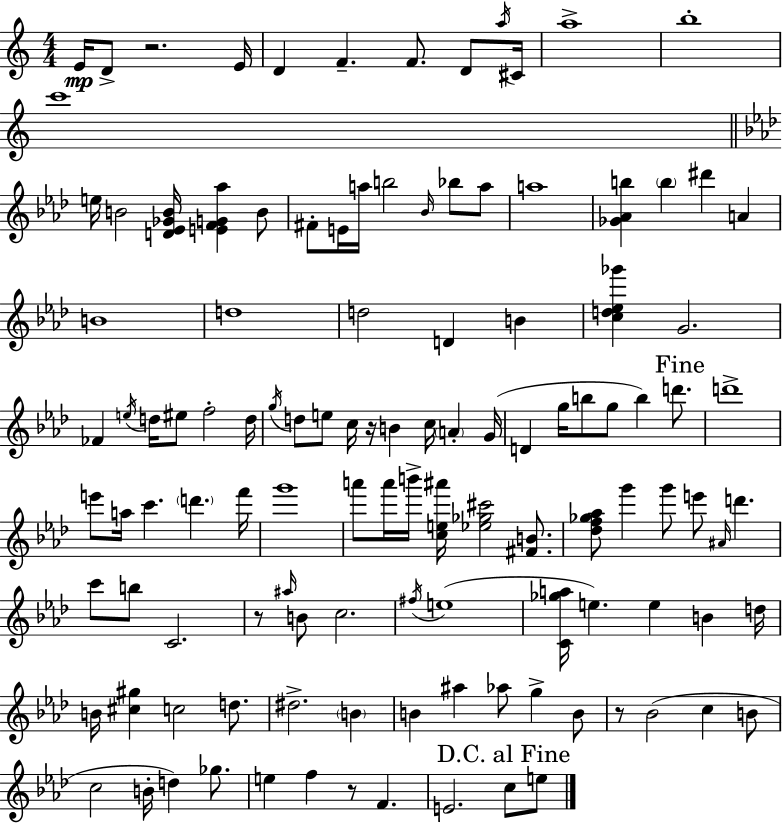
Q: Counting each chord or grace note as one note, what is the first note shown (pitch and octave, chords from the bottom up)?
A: E4